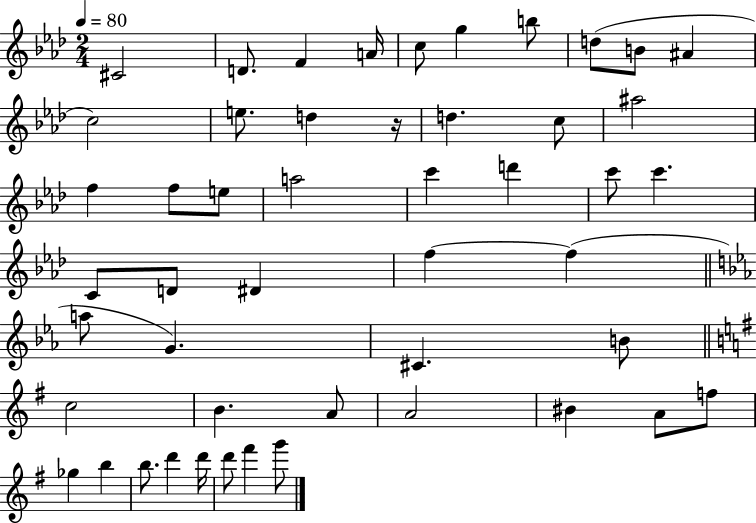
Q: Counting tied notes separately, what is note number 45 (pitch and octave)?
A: D6